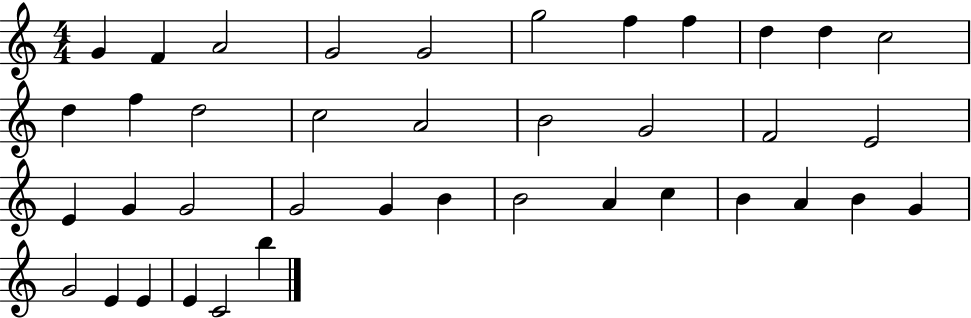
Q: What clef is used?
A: treble